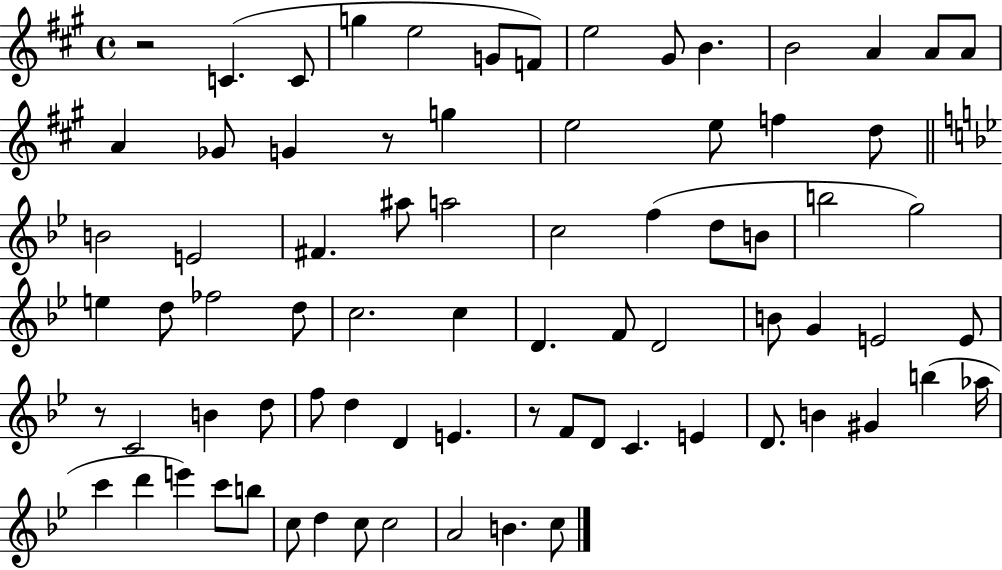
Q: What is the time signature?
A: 4/4